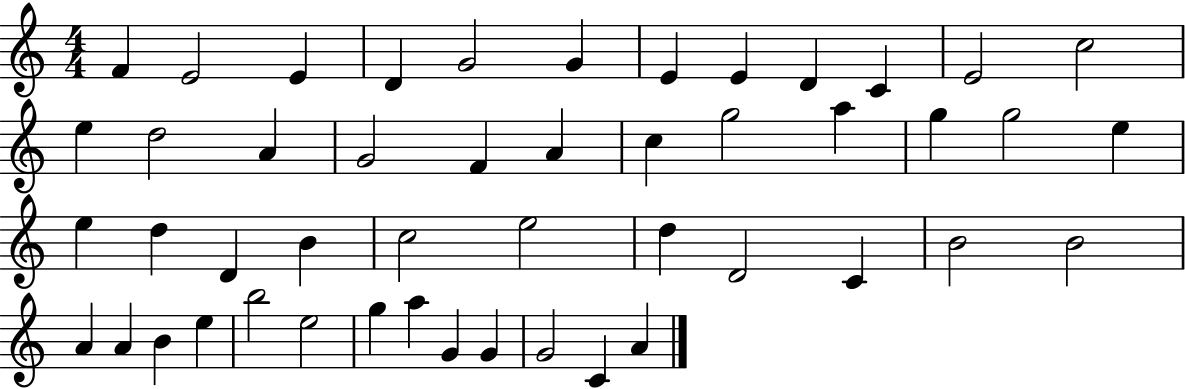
{
  \clef treble
  \numericTimeSignature
  \time 4/4
  \key c \major
  f'4 e'2 e'4 | d'4 g'2 g'4 | e'4 e'4 d'4 c'4 | e'2 c''2 | \break e''4 d''2 a'4 | g'2 f'4 a'4 | c''4 g''2 a''4 | g''4 g''2 e''4 | \break e''4 d''4 d'4 b'4 | c''2 e''2 | d''4 d'2 c'4 | b'2 b'2 | \break a'4 a'4 b'4 e''4 | b''2 e''2 | g''4 a''4 g'4 g'4 | g'2 c'4 a'4 | \break \bar "|."
}